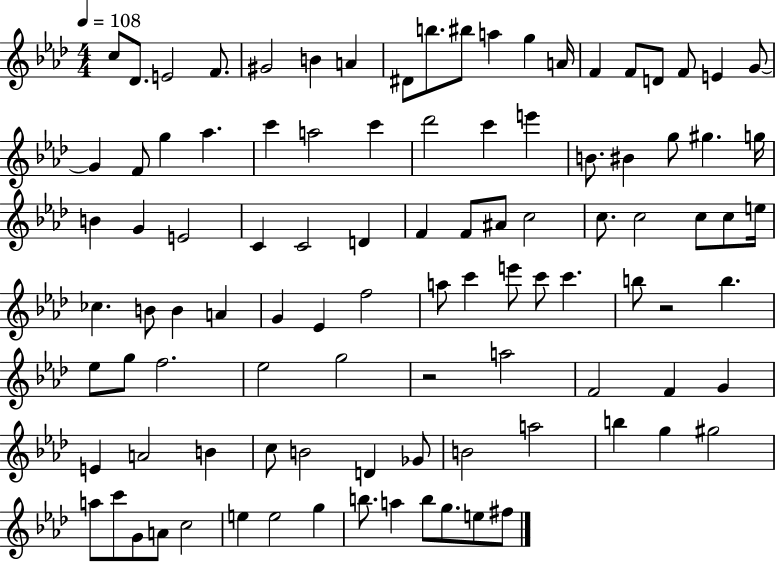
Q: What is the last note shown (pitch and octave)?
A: F#5